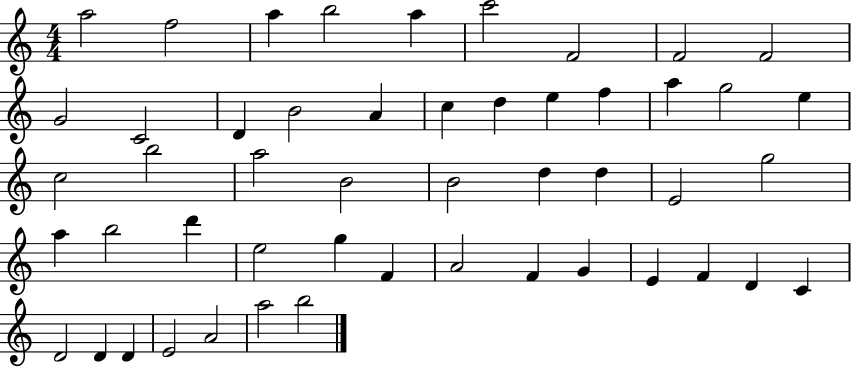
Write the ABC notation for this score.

X:1
T:
M:4/4
L:1/8
K:C
a4 f4 | a2 b4 a2 | c'4 F4 | F4 F4 |
G4 C4 | D2 B4 A2 | c2 d2 e2 f2 | a2 g4 e2 |
c4 b4 | a4 B4 | B4 d2 d2 | E4 g4 |
a2 b4 d'2 | e4 g2 F2 | A4 F2 G2 | E2 F2 D2 C2 |
D4 D2 D2 | E4 A4 | a4 b4 |]